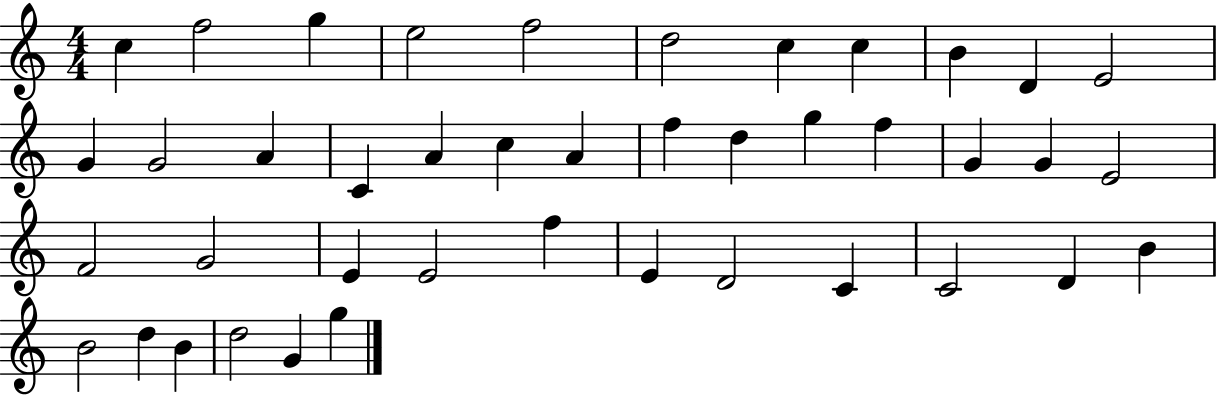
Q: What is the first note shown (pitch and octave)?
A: C5